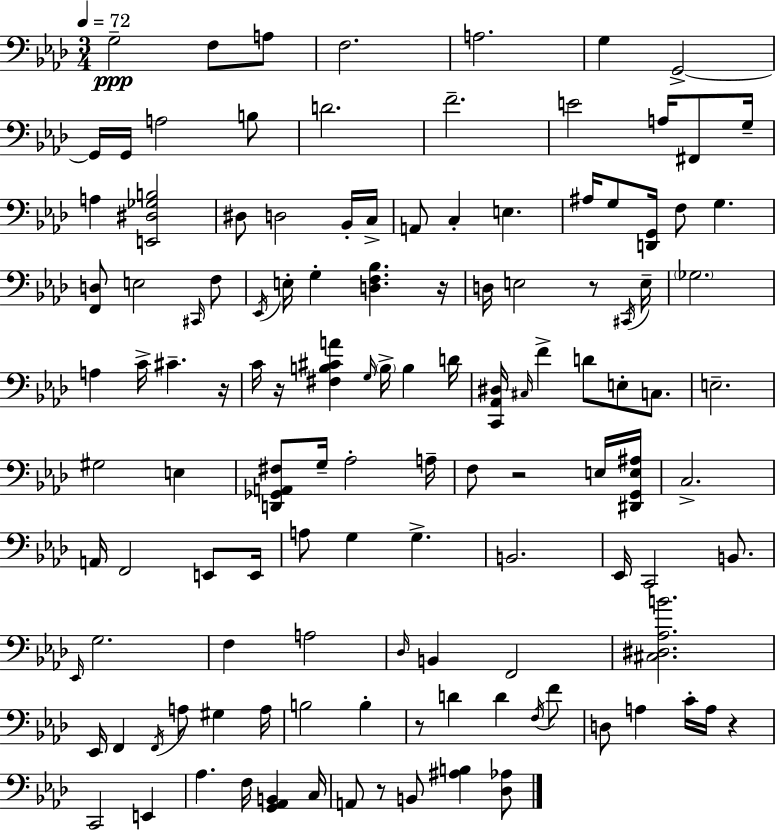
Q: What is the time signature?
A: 3/4